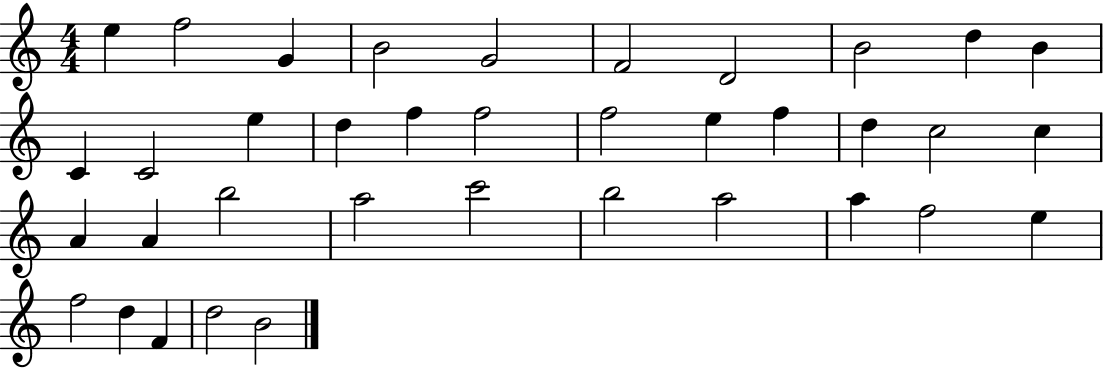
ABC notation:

X:1
T:
M:4/4
L:1/8
K:C
e2 f4 G2 | B4 G4 | F4 D4 | B4 d2 B2 |
C2 C4 e2 | d2 f2 f4 | f4 e2 f2 | d2 c4 c2 |
A2 A2 b4 | a4 c'4 | b4 a4 | a2 f4 e2 |
f4 d2 F2 | d4 B4 |]